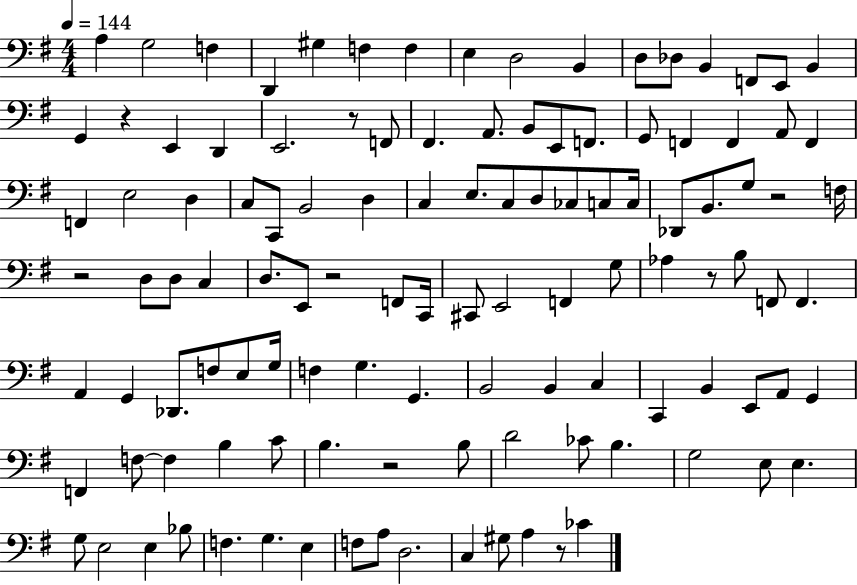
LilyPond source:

{
  \clef bass
  \numericTimeSignature
  \time 4/4
  \key g \major
  \tempo 4 = 144
  a4 g2 f4 | d,4 gis4 f4 f4 | e4 d2 b,4 | d8 des8 b,4 f,8 e,8 b,4 | \break g,4 r4 e,4 d,4 | e,2. r8 f,8 | fis,4. a,8. b,8 e,8 f,8. | g,8 f,4 f,4 a,8 f,4 | \break f,4 e2 d4 | c8 c,8 b,2 d4 | c4 e8. c8 d8 ces8 c8 c16 | des,8 b,8. g8 r2 f16 | \break r2 d8 d8 c4 | d8. e,8 r2 f,8 c,16 | cis,8 e,2 f,4 g8 | aes4 r8 b8 f,8 f,4. | \break a,4 g,4 des,8. f8 e8 g16 | f4 g4. g,4. | b,2 b,4 c4 | c,4 b,4 e,8 a,8 g,4 | \break f,4 f8~ f4 b4 c'8 | b4. r2 b8 | d'2 ces'8 b4. | g2 e8 e4. | \break g8 e2 e4 bes8 | f4. g4. e4 | f8 a8 d2. | c4 gis8 a4 r8 ces'4 | \break \bar "|."
}